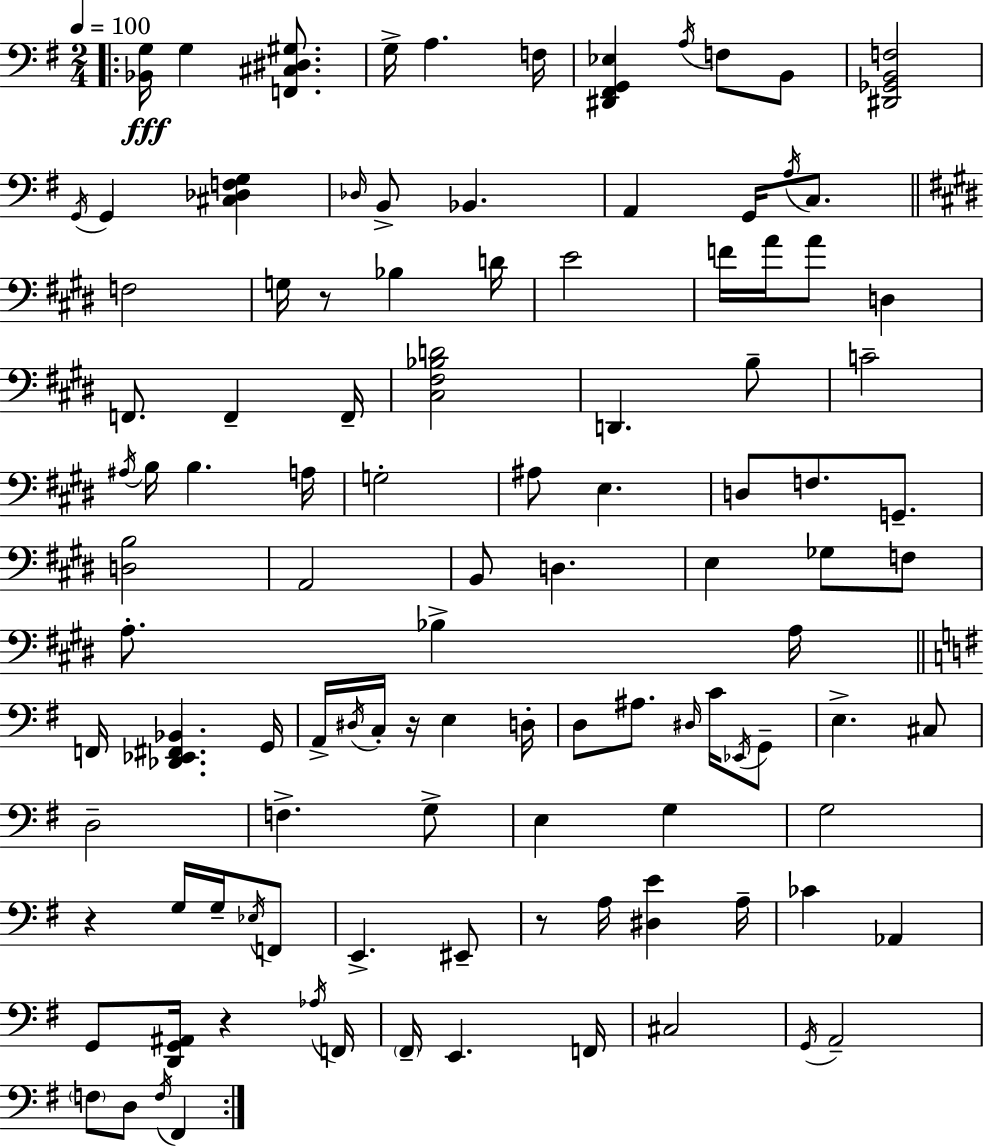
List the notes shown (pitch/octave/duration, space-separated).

[Bb2,G3]/s G3/q [F2,C#3,D#3,G#3]/e. G3/s A3/q. F3/s [D#2,F#2,G2,Eb3]/q {A3/s} F3/e B2/e [D#2,Gb2,B2,F3]/h {G2/s} G2/q [C#3,Db3,F3,G3]/q {Db3/s} B2/e Bb2/q. A2/q G2/s {A3/s} C3/e. F3/h G3/s R/e Bb3/q D4/s E4/h F4/s A4/s A4/e D3/q F2/e. F2/q F2/s [C#3,F#3,Bb3,D4]/h D2/q. B3/e C4/h {A#3/s} B3/s B3/q. A3/s G3/h A#3/e E3/q. D3/e F3/e. G2/e. [D3,B3]/h A2/h B2/e D3/q. E3/q Gb3/e F3/e A3/e. Bb3/q A3/s F2/s [Db2,Eb2,F#2,Bb2]/q. G2/s A2/s {D#3/s} C3/s R/s E3/q D3/s D3/e A#3/e. {D#3/s} C4/s {Eb2/s} G2/e E3/q. C#3/e D3/h F3/q. G3/e E3/q G3/q G3/h R/q G3/s G3/s {Eb3/s} F2/e E2/q. E#2/e R/e A3/s [D#3,E4]/q A3/s Cb4/q Ab2/q G2/e [D2,G2,A#2]/s R/q {Ab3/s} F2/s F#2/s E2/q. F2/s C#3/h {G2/s} A2/h F3/e D3/e {F3/s} F#2/q